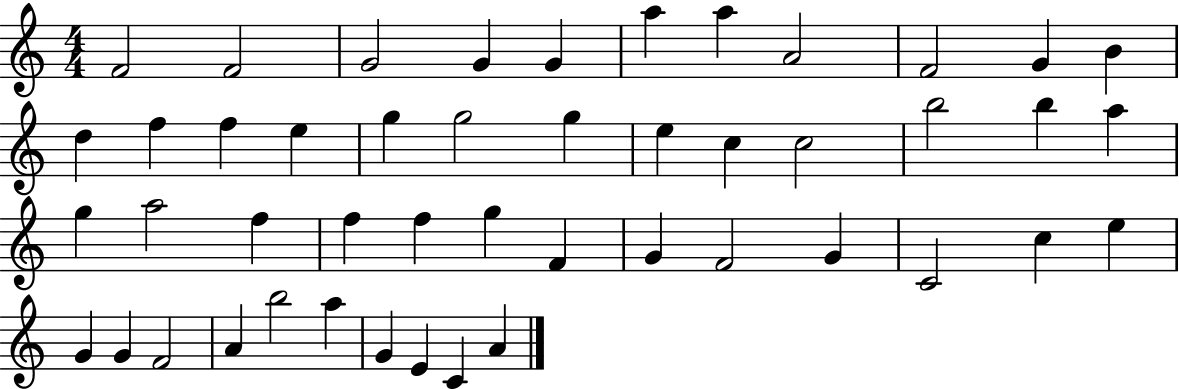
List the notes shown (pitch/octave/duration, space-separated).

F4/h F4/h G4/h G4/q G4/q A5/q A5/q A4/h F4/h G4/q B4/q D5/q F5/q F5/q E5/q G5/q G5/h G5/q E5/q C5/q C5/h B5/h B5/q A5/q G5/q A5/h F5/q F5/q F5/q G5/q F4/q G4/q F4/h G4/q C4/h C5/q E5/q G4/q G4/q F4/h A4/q B5/h A5/q G4/q E4/q C4/q A4/q